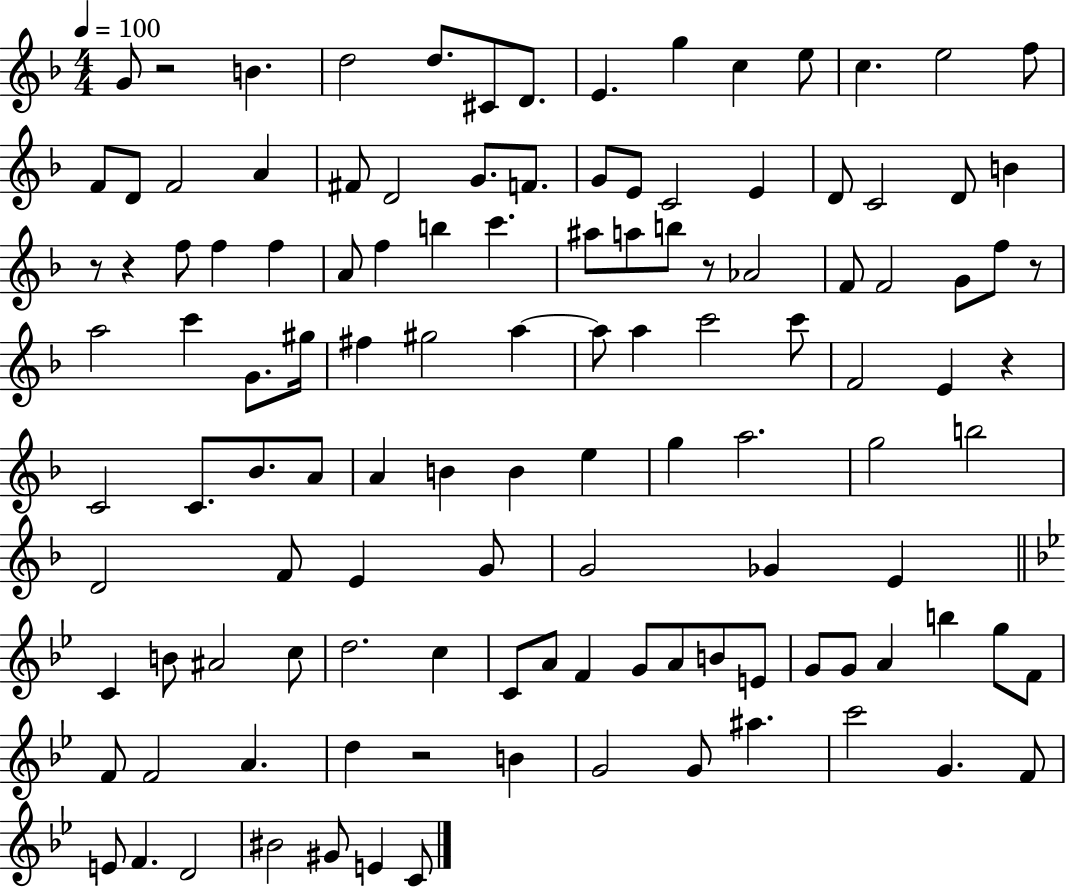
X:1
T:
M:4/4
L:1/8
Q:1/4=100
K:F
G z4 =B3 | d4 d3/2 ^C D3/2 | E3 g2 c2 e | c3 e4 f |
F D F4 A2 | ^F D4 G3/2 =F3/2 | G E C4 E2 | D C4 D =B2 |
z z2 f f2 f2 | A f2 =b2 c'3 | ^a =a =b z _A4 | F F4 G f z |
a4 c'2 G3/2 ^g/2 | ^f2 ^g4 a2- | a a2 c'4 c' | F4 E2 z2 |
C4 C3/2 B3/2 A | A2 =B2 =B2 e2 | g2 a6 | g4 =b4 |
D4 F E2 G | G4 _G2 E2 ||
K:Bb
C2 =B ^A4 c | d6 c2 | C A F2 G A =B =E | G G A2 =b2 g F |
F F4 A3 | d2 z4 =B2 | G4 G ^a3 | c'4 G3 F |
=E F3 D4 | ^B4 ^G =E2 C |]